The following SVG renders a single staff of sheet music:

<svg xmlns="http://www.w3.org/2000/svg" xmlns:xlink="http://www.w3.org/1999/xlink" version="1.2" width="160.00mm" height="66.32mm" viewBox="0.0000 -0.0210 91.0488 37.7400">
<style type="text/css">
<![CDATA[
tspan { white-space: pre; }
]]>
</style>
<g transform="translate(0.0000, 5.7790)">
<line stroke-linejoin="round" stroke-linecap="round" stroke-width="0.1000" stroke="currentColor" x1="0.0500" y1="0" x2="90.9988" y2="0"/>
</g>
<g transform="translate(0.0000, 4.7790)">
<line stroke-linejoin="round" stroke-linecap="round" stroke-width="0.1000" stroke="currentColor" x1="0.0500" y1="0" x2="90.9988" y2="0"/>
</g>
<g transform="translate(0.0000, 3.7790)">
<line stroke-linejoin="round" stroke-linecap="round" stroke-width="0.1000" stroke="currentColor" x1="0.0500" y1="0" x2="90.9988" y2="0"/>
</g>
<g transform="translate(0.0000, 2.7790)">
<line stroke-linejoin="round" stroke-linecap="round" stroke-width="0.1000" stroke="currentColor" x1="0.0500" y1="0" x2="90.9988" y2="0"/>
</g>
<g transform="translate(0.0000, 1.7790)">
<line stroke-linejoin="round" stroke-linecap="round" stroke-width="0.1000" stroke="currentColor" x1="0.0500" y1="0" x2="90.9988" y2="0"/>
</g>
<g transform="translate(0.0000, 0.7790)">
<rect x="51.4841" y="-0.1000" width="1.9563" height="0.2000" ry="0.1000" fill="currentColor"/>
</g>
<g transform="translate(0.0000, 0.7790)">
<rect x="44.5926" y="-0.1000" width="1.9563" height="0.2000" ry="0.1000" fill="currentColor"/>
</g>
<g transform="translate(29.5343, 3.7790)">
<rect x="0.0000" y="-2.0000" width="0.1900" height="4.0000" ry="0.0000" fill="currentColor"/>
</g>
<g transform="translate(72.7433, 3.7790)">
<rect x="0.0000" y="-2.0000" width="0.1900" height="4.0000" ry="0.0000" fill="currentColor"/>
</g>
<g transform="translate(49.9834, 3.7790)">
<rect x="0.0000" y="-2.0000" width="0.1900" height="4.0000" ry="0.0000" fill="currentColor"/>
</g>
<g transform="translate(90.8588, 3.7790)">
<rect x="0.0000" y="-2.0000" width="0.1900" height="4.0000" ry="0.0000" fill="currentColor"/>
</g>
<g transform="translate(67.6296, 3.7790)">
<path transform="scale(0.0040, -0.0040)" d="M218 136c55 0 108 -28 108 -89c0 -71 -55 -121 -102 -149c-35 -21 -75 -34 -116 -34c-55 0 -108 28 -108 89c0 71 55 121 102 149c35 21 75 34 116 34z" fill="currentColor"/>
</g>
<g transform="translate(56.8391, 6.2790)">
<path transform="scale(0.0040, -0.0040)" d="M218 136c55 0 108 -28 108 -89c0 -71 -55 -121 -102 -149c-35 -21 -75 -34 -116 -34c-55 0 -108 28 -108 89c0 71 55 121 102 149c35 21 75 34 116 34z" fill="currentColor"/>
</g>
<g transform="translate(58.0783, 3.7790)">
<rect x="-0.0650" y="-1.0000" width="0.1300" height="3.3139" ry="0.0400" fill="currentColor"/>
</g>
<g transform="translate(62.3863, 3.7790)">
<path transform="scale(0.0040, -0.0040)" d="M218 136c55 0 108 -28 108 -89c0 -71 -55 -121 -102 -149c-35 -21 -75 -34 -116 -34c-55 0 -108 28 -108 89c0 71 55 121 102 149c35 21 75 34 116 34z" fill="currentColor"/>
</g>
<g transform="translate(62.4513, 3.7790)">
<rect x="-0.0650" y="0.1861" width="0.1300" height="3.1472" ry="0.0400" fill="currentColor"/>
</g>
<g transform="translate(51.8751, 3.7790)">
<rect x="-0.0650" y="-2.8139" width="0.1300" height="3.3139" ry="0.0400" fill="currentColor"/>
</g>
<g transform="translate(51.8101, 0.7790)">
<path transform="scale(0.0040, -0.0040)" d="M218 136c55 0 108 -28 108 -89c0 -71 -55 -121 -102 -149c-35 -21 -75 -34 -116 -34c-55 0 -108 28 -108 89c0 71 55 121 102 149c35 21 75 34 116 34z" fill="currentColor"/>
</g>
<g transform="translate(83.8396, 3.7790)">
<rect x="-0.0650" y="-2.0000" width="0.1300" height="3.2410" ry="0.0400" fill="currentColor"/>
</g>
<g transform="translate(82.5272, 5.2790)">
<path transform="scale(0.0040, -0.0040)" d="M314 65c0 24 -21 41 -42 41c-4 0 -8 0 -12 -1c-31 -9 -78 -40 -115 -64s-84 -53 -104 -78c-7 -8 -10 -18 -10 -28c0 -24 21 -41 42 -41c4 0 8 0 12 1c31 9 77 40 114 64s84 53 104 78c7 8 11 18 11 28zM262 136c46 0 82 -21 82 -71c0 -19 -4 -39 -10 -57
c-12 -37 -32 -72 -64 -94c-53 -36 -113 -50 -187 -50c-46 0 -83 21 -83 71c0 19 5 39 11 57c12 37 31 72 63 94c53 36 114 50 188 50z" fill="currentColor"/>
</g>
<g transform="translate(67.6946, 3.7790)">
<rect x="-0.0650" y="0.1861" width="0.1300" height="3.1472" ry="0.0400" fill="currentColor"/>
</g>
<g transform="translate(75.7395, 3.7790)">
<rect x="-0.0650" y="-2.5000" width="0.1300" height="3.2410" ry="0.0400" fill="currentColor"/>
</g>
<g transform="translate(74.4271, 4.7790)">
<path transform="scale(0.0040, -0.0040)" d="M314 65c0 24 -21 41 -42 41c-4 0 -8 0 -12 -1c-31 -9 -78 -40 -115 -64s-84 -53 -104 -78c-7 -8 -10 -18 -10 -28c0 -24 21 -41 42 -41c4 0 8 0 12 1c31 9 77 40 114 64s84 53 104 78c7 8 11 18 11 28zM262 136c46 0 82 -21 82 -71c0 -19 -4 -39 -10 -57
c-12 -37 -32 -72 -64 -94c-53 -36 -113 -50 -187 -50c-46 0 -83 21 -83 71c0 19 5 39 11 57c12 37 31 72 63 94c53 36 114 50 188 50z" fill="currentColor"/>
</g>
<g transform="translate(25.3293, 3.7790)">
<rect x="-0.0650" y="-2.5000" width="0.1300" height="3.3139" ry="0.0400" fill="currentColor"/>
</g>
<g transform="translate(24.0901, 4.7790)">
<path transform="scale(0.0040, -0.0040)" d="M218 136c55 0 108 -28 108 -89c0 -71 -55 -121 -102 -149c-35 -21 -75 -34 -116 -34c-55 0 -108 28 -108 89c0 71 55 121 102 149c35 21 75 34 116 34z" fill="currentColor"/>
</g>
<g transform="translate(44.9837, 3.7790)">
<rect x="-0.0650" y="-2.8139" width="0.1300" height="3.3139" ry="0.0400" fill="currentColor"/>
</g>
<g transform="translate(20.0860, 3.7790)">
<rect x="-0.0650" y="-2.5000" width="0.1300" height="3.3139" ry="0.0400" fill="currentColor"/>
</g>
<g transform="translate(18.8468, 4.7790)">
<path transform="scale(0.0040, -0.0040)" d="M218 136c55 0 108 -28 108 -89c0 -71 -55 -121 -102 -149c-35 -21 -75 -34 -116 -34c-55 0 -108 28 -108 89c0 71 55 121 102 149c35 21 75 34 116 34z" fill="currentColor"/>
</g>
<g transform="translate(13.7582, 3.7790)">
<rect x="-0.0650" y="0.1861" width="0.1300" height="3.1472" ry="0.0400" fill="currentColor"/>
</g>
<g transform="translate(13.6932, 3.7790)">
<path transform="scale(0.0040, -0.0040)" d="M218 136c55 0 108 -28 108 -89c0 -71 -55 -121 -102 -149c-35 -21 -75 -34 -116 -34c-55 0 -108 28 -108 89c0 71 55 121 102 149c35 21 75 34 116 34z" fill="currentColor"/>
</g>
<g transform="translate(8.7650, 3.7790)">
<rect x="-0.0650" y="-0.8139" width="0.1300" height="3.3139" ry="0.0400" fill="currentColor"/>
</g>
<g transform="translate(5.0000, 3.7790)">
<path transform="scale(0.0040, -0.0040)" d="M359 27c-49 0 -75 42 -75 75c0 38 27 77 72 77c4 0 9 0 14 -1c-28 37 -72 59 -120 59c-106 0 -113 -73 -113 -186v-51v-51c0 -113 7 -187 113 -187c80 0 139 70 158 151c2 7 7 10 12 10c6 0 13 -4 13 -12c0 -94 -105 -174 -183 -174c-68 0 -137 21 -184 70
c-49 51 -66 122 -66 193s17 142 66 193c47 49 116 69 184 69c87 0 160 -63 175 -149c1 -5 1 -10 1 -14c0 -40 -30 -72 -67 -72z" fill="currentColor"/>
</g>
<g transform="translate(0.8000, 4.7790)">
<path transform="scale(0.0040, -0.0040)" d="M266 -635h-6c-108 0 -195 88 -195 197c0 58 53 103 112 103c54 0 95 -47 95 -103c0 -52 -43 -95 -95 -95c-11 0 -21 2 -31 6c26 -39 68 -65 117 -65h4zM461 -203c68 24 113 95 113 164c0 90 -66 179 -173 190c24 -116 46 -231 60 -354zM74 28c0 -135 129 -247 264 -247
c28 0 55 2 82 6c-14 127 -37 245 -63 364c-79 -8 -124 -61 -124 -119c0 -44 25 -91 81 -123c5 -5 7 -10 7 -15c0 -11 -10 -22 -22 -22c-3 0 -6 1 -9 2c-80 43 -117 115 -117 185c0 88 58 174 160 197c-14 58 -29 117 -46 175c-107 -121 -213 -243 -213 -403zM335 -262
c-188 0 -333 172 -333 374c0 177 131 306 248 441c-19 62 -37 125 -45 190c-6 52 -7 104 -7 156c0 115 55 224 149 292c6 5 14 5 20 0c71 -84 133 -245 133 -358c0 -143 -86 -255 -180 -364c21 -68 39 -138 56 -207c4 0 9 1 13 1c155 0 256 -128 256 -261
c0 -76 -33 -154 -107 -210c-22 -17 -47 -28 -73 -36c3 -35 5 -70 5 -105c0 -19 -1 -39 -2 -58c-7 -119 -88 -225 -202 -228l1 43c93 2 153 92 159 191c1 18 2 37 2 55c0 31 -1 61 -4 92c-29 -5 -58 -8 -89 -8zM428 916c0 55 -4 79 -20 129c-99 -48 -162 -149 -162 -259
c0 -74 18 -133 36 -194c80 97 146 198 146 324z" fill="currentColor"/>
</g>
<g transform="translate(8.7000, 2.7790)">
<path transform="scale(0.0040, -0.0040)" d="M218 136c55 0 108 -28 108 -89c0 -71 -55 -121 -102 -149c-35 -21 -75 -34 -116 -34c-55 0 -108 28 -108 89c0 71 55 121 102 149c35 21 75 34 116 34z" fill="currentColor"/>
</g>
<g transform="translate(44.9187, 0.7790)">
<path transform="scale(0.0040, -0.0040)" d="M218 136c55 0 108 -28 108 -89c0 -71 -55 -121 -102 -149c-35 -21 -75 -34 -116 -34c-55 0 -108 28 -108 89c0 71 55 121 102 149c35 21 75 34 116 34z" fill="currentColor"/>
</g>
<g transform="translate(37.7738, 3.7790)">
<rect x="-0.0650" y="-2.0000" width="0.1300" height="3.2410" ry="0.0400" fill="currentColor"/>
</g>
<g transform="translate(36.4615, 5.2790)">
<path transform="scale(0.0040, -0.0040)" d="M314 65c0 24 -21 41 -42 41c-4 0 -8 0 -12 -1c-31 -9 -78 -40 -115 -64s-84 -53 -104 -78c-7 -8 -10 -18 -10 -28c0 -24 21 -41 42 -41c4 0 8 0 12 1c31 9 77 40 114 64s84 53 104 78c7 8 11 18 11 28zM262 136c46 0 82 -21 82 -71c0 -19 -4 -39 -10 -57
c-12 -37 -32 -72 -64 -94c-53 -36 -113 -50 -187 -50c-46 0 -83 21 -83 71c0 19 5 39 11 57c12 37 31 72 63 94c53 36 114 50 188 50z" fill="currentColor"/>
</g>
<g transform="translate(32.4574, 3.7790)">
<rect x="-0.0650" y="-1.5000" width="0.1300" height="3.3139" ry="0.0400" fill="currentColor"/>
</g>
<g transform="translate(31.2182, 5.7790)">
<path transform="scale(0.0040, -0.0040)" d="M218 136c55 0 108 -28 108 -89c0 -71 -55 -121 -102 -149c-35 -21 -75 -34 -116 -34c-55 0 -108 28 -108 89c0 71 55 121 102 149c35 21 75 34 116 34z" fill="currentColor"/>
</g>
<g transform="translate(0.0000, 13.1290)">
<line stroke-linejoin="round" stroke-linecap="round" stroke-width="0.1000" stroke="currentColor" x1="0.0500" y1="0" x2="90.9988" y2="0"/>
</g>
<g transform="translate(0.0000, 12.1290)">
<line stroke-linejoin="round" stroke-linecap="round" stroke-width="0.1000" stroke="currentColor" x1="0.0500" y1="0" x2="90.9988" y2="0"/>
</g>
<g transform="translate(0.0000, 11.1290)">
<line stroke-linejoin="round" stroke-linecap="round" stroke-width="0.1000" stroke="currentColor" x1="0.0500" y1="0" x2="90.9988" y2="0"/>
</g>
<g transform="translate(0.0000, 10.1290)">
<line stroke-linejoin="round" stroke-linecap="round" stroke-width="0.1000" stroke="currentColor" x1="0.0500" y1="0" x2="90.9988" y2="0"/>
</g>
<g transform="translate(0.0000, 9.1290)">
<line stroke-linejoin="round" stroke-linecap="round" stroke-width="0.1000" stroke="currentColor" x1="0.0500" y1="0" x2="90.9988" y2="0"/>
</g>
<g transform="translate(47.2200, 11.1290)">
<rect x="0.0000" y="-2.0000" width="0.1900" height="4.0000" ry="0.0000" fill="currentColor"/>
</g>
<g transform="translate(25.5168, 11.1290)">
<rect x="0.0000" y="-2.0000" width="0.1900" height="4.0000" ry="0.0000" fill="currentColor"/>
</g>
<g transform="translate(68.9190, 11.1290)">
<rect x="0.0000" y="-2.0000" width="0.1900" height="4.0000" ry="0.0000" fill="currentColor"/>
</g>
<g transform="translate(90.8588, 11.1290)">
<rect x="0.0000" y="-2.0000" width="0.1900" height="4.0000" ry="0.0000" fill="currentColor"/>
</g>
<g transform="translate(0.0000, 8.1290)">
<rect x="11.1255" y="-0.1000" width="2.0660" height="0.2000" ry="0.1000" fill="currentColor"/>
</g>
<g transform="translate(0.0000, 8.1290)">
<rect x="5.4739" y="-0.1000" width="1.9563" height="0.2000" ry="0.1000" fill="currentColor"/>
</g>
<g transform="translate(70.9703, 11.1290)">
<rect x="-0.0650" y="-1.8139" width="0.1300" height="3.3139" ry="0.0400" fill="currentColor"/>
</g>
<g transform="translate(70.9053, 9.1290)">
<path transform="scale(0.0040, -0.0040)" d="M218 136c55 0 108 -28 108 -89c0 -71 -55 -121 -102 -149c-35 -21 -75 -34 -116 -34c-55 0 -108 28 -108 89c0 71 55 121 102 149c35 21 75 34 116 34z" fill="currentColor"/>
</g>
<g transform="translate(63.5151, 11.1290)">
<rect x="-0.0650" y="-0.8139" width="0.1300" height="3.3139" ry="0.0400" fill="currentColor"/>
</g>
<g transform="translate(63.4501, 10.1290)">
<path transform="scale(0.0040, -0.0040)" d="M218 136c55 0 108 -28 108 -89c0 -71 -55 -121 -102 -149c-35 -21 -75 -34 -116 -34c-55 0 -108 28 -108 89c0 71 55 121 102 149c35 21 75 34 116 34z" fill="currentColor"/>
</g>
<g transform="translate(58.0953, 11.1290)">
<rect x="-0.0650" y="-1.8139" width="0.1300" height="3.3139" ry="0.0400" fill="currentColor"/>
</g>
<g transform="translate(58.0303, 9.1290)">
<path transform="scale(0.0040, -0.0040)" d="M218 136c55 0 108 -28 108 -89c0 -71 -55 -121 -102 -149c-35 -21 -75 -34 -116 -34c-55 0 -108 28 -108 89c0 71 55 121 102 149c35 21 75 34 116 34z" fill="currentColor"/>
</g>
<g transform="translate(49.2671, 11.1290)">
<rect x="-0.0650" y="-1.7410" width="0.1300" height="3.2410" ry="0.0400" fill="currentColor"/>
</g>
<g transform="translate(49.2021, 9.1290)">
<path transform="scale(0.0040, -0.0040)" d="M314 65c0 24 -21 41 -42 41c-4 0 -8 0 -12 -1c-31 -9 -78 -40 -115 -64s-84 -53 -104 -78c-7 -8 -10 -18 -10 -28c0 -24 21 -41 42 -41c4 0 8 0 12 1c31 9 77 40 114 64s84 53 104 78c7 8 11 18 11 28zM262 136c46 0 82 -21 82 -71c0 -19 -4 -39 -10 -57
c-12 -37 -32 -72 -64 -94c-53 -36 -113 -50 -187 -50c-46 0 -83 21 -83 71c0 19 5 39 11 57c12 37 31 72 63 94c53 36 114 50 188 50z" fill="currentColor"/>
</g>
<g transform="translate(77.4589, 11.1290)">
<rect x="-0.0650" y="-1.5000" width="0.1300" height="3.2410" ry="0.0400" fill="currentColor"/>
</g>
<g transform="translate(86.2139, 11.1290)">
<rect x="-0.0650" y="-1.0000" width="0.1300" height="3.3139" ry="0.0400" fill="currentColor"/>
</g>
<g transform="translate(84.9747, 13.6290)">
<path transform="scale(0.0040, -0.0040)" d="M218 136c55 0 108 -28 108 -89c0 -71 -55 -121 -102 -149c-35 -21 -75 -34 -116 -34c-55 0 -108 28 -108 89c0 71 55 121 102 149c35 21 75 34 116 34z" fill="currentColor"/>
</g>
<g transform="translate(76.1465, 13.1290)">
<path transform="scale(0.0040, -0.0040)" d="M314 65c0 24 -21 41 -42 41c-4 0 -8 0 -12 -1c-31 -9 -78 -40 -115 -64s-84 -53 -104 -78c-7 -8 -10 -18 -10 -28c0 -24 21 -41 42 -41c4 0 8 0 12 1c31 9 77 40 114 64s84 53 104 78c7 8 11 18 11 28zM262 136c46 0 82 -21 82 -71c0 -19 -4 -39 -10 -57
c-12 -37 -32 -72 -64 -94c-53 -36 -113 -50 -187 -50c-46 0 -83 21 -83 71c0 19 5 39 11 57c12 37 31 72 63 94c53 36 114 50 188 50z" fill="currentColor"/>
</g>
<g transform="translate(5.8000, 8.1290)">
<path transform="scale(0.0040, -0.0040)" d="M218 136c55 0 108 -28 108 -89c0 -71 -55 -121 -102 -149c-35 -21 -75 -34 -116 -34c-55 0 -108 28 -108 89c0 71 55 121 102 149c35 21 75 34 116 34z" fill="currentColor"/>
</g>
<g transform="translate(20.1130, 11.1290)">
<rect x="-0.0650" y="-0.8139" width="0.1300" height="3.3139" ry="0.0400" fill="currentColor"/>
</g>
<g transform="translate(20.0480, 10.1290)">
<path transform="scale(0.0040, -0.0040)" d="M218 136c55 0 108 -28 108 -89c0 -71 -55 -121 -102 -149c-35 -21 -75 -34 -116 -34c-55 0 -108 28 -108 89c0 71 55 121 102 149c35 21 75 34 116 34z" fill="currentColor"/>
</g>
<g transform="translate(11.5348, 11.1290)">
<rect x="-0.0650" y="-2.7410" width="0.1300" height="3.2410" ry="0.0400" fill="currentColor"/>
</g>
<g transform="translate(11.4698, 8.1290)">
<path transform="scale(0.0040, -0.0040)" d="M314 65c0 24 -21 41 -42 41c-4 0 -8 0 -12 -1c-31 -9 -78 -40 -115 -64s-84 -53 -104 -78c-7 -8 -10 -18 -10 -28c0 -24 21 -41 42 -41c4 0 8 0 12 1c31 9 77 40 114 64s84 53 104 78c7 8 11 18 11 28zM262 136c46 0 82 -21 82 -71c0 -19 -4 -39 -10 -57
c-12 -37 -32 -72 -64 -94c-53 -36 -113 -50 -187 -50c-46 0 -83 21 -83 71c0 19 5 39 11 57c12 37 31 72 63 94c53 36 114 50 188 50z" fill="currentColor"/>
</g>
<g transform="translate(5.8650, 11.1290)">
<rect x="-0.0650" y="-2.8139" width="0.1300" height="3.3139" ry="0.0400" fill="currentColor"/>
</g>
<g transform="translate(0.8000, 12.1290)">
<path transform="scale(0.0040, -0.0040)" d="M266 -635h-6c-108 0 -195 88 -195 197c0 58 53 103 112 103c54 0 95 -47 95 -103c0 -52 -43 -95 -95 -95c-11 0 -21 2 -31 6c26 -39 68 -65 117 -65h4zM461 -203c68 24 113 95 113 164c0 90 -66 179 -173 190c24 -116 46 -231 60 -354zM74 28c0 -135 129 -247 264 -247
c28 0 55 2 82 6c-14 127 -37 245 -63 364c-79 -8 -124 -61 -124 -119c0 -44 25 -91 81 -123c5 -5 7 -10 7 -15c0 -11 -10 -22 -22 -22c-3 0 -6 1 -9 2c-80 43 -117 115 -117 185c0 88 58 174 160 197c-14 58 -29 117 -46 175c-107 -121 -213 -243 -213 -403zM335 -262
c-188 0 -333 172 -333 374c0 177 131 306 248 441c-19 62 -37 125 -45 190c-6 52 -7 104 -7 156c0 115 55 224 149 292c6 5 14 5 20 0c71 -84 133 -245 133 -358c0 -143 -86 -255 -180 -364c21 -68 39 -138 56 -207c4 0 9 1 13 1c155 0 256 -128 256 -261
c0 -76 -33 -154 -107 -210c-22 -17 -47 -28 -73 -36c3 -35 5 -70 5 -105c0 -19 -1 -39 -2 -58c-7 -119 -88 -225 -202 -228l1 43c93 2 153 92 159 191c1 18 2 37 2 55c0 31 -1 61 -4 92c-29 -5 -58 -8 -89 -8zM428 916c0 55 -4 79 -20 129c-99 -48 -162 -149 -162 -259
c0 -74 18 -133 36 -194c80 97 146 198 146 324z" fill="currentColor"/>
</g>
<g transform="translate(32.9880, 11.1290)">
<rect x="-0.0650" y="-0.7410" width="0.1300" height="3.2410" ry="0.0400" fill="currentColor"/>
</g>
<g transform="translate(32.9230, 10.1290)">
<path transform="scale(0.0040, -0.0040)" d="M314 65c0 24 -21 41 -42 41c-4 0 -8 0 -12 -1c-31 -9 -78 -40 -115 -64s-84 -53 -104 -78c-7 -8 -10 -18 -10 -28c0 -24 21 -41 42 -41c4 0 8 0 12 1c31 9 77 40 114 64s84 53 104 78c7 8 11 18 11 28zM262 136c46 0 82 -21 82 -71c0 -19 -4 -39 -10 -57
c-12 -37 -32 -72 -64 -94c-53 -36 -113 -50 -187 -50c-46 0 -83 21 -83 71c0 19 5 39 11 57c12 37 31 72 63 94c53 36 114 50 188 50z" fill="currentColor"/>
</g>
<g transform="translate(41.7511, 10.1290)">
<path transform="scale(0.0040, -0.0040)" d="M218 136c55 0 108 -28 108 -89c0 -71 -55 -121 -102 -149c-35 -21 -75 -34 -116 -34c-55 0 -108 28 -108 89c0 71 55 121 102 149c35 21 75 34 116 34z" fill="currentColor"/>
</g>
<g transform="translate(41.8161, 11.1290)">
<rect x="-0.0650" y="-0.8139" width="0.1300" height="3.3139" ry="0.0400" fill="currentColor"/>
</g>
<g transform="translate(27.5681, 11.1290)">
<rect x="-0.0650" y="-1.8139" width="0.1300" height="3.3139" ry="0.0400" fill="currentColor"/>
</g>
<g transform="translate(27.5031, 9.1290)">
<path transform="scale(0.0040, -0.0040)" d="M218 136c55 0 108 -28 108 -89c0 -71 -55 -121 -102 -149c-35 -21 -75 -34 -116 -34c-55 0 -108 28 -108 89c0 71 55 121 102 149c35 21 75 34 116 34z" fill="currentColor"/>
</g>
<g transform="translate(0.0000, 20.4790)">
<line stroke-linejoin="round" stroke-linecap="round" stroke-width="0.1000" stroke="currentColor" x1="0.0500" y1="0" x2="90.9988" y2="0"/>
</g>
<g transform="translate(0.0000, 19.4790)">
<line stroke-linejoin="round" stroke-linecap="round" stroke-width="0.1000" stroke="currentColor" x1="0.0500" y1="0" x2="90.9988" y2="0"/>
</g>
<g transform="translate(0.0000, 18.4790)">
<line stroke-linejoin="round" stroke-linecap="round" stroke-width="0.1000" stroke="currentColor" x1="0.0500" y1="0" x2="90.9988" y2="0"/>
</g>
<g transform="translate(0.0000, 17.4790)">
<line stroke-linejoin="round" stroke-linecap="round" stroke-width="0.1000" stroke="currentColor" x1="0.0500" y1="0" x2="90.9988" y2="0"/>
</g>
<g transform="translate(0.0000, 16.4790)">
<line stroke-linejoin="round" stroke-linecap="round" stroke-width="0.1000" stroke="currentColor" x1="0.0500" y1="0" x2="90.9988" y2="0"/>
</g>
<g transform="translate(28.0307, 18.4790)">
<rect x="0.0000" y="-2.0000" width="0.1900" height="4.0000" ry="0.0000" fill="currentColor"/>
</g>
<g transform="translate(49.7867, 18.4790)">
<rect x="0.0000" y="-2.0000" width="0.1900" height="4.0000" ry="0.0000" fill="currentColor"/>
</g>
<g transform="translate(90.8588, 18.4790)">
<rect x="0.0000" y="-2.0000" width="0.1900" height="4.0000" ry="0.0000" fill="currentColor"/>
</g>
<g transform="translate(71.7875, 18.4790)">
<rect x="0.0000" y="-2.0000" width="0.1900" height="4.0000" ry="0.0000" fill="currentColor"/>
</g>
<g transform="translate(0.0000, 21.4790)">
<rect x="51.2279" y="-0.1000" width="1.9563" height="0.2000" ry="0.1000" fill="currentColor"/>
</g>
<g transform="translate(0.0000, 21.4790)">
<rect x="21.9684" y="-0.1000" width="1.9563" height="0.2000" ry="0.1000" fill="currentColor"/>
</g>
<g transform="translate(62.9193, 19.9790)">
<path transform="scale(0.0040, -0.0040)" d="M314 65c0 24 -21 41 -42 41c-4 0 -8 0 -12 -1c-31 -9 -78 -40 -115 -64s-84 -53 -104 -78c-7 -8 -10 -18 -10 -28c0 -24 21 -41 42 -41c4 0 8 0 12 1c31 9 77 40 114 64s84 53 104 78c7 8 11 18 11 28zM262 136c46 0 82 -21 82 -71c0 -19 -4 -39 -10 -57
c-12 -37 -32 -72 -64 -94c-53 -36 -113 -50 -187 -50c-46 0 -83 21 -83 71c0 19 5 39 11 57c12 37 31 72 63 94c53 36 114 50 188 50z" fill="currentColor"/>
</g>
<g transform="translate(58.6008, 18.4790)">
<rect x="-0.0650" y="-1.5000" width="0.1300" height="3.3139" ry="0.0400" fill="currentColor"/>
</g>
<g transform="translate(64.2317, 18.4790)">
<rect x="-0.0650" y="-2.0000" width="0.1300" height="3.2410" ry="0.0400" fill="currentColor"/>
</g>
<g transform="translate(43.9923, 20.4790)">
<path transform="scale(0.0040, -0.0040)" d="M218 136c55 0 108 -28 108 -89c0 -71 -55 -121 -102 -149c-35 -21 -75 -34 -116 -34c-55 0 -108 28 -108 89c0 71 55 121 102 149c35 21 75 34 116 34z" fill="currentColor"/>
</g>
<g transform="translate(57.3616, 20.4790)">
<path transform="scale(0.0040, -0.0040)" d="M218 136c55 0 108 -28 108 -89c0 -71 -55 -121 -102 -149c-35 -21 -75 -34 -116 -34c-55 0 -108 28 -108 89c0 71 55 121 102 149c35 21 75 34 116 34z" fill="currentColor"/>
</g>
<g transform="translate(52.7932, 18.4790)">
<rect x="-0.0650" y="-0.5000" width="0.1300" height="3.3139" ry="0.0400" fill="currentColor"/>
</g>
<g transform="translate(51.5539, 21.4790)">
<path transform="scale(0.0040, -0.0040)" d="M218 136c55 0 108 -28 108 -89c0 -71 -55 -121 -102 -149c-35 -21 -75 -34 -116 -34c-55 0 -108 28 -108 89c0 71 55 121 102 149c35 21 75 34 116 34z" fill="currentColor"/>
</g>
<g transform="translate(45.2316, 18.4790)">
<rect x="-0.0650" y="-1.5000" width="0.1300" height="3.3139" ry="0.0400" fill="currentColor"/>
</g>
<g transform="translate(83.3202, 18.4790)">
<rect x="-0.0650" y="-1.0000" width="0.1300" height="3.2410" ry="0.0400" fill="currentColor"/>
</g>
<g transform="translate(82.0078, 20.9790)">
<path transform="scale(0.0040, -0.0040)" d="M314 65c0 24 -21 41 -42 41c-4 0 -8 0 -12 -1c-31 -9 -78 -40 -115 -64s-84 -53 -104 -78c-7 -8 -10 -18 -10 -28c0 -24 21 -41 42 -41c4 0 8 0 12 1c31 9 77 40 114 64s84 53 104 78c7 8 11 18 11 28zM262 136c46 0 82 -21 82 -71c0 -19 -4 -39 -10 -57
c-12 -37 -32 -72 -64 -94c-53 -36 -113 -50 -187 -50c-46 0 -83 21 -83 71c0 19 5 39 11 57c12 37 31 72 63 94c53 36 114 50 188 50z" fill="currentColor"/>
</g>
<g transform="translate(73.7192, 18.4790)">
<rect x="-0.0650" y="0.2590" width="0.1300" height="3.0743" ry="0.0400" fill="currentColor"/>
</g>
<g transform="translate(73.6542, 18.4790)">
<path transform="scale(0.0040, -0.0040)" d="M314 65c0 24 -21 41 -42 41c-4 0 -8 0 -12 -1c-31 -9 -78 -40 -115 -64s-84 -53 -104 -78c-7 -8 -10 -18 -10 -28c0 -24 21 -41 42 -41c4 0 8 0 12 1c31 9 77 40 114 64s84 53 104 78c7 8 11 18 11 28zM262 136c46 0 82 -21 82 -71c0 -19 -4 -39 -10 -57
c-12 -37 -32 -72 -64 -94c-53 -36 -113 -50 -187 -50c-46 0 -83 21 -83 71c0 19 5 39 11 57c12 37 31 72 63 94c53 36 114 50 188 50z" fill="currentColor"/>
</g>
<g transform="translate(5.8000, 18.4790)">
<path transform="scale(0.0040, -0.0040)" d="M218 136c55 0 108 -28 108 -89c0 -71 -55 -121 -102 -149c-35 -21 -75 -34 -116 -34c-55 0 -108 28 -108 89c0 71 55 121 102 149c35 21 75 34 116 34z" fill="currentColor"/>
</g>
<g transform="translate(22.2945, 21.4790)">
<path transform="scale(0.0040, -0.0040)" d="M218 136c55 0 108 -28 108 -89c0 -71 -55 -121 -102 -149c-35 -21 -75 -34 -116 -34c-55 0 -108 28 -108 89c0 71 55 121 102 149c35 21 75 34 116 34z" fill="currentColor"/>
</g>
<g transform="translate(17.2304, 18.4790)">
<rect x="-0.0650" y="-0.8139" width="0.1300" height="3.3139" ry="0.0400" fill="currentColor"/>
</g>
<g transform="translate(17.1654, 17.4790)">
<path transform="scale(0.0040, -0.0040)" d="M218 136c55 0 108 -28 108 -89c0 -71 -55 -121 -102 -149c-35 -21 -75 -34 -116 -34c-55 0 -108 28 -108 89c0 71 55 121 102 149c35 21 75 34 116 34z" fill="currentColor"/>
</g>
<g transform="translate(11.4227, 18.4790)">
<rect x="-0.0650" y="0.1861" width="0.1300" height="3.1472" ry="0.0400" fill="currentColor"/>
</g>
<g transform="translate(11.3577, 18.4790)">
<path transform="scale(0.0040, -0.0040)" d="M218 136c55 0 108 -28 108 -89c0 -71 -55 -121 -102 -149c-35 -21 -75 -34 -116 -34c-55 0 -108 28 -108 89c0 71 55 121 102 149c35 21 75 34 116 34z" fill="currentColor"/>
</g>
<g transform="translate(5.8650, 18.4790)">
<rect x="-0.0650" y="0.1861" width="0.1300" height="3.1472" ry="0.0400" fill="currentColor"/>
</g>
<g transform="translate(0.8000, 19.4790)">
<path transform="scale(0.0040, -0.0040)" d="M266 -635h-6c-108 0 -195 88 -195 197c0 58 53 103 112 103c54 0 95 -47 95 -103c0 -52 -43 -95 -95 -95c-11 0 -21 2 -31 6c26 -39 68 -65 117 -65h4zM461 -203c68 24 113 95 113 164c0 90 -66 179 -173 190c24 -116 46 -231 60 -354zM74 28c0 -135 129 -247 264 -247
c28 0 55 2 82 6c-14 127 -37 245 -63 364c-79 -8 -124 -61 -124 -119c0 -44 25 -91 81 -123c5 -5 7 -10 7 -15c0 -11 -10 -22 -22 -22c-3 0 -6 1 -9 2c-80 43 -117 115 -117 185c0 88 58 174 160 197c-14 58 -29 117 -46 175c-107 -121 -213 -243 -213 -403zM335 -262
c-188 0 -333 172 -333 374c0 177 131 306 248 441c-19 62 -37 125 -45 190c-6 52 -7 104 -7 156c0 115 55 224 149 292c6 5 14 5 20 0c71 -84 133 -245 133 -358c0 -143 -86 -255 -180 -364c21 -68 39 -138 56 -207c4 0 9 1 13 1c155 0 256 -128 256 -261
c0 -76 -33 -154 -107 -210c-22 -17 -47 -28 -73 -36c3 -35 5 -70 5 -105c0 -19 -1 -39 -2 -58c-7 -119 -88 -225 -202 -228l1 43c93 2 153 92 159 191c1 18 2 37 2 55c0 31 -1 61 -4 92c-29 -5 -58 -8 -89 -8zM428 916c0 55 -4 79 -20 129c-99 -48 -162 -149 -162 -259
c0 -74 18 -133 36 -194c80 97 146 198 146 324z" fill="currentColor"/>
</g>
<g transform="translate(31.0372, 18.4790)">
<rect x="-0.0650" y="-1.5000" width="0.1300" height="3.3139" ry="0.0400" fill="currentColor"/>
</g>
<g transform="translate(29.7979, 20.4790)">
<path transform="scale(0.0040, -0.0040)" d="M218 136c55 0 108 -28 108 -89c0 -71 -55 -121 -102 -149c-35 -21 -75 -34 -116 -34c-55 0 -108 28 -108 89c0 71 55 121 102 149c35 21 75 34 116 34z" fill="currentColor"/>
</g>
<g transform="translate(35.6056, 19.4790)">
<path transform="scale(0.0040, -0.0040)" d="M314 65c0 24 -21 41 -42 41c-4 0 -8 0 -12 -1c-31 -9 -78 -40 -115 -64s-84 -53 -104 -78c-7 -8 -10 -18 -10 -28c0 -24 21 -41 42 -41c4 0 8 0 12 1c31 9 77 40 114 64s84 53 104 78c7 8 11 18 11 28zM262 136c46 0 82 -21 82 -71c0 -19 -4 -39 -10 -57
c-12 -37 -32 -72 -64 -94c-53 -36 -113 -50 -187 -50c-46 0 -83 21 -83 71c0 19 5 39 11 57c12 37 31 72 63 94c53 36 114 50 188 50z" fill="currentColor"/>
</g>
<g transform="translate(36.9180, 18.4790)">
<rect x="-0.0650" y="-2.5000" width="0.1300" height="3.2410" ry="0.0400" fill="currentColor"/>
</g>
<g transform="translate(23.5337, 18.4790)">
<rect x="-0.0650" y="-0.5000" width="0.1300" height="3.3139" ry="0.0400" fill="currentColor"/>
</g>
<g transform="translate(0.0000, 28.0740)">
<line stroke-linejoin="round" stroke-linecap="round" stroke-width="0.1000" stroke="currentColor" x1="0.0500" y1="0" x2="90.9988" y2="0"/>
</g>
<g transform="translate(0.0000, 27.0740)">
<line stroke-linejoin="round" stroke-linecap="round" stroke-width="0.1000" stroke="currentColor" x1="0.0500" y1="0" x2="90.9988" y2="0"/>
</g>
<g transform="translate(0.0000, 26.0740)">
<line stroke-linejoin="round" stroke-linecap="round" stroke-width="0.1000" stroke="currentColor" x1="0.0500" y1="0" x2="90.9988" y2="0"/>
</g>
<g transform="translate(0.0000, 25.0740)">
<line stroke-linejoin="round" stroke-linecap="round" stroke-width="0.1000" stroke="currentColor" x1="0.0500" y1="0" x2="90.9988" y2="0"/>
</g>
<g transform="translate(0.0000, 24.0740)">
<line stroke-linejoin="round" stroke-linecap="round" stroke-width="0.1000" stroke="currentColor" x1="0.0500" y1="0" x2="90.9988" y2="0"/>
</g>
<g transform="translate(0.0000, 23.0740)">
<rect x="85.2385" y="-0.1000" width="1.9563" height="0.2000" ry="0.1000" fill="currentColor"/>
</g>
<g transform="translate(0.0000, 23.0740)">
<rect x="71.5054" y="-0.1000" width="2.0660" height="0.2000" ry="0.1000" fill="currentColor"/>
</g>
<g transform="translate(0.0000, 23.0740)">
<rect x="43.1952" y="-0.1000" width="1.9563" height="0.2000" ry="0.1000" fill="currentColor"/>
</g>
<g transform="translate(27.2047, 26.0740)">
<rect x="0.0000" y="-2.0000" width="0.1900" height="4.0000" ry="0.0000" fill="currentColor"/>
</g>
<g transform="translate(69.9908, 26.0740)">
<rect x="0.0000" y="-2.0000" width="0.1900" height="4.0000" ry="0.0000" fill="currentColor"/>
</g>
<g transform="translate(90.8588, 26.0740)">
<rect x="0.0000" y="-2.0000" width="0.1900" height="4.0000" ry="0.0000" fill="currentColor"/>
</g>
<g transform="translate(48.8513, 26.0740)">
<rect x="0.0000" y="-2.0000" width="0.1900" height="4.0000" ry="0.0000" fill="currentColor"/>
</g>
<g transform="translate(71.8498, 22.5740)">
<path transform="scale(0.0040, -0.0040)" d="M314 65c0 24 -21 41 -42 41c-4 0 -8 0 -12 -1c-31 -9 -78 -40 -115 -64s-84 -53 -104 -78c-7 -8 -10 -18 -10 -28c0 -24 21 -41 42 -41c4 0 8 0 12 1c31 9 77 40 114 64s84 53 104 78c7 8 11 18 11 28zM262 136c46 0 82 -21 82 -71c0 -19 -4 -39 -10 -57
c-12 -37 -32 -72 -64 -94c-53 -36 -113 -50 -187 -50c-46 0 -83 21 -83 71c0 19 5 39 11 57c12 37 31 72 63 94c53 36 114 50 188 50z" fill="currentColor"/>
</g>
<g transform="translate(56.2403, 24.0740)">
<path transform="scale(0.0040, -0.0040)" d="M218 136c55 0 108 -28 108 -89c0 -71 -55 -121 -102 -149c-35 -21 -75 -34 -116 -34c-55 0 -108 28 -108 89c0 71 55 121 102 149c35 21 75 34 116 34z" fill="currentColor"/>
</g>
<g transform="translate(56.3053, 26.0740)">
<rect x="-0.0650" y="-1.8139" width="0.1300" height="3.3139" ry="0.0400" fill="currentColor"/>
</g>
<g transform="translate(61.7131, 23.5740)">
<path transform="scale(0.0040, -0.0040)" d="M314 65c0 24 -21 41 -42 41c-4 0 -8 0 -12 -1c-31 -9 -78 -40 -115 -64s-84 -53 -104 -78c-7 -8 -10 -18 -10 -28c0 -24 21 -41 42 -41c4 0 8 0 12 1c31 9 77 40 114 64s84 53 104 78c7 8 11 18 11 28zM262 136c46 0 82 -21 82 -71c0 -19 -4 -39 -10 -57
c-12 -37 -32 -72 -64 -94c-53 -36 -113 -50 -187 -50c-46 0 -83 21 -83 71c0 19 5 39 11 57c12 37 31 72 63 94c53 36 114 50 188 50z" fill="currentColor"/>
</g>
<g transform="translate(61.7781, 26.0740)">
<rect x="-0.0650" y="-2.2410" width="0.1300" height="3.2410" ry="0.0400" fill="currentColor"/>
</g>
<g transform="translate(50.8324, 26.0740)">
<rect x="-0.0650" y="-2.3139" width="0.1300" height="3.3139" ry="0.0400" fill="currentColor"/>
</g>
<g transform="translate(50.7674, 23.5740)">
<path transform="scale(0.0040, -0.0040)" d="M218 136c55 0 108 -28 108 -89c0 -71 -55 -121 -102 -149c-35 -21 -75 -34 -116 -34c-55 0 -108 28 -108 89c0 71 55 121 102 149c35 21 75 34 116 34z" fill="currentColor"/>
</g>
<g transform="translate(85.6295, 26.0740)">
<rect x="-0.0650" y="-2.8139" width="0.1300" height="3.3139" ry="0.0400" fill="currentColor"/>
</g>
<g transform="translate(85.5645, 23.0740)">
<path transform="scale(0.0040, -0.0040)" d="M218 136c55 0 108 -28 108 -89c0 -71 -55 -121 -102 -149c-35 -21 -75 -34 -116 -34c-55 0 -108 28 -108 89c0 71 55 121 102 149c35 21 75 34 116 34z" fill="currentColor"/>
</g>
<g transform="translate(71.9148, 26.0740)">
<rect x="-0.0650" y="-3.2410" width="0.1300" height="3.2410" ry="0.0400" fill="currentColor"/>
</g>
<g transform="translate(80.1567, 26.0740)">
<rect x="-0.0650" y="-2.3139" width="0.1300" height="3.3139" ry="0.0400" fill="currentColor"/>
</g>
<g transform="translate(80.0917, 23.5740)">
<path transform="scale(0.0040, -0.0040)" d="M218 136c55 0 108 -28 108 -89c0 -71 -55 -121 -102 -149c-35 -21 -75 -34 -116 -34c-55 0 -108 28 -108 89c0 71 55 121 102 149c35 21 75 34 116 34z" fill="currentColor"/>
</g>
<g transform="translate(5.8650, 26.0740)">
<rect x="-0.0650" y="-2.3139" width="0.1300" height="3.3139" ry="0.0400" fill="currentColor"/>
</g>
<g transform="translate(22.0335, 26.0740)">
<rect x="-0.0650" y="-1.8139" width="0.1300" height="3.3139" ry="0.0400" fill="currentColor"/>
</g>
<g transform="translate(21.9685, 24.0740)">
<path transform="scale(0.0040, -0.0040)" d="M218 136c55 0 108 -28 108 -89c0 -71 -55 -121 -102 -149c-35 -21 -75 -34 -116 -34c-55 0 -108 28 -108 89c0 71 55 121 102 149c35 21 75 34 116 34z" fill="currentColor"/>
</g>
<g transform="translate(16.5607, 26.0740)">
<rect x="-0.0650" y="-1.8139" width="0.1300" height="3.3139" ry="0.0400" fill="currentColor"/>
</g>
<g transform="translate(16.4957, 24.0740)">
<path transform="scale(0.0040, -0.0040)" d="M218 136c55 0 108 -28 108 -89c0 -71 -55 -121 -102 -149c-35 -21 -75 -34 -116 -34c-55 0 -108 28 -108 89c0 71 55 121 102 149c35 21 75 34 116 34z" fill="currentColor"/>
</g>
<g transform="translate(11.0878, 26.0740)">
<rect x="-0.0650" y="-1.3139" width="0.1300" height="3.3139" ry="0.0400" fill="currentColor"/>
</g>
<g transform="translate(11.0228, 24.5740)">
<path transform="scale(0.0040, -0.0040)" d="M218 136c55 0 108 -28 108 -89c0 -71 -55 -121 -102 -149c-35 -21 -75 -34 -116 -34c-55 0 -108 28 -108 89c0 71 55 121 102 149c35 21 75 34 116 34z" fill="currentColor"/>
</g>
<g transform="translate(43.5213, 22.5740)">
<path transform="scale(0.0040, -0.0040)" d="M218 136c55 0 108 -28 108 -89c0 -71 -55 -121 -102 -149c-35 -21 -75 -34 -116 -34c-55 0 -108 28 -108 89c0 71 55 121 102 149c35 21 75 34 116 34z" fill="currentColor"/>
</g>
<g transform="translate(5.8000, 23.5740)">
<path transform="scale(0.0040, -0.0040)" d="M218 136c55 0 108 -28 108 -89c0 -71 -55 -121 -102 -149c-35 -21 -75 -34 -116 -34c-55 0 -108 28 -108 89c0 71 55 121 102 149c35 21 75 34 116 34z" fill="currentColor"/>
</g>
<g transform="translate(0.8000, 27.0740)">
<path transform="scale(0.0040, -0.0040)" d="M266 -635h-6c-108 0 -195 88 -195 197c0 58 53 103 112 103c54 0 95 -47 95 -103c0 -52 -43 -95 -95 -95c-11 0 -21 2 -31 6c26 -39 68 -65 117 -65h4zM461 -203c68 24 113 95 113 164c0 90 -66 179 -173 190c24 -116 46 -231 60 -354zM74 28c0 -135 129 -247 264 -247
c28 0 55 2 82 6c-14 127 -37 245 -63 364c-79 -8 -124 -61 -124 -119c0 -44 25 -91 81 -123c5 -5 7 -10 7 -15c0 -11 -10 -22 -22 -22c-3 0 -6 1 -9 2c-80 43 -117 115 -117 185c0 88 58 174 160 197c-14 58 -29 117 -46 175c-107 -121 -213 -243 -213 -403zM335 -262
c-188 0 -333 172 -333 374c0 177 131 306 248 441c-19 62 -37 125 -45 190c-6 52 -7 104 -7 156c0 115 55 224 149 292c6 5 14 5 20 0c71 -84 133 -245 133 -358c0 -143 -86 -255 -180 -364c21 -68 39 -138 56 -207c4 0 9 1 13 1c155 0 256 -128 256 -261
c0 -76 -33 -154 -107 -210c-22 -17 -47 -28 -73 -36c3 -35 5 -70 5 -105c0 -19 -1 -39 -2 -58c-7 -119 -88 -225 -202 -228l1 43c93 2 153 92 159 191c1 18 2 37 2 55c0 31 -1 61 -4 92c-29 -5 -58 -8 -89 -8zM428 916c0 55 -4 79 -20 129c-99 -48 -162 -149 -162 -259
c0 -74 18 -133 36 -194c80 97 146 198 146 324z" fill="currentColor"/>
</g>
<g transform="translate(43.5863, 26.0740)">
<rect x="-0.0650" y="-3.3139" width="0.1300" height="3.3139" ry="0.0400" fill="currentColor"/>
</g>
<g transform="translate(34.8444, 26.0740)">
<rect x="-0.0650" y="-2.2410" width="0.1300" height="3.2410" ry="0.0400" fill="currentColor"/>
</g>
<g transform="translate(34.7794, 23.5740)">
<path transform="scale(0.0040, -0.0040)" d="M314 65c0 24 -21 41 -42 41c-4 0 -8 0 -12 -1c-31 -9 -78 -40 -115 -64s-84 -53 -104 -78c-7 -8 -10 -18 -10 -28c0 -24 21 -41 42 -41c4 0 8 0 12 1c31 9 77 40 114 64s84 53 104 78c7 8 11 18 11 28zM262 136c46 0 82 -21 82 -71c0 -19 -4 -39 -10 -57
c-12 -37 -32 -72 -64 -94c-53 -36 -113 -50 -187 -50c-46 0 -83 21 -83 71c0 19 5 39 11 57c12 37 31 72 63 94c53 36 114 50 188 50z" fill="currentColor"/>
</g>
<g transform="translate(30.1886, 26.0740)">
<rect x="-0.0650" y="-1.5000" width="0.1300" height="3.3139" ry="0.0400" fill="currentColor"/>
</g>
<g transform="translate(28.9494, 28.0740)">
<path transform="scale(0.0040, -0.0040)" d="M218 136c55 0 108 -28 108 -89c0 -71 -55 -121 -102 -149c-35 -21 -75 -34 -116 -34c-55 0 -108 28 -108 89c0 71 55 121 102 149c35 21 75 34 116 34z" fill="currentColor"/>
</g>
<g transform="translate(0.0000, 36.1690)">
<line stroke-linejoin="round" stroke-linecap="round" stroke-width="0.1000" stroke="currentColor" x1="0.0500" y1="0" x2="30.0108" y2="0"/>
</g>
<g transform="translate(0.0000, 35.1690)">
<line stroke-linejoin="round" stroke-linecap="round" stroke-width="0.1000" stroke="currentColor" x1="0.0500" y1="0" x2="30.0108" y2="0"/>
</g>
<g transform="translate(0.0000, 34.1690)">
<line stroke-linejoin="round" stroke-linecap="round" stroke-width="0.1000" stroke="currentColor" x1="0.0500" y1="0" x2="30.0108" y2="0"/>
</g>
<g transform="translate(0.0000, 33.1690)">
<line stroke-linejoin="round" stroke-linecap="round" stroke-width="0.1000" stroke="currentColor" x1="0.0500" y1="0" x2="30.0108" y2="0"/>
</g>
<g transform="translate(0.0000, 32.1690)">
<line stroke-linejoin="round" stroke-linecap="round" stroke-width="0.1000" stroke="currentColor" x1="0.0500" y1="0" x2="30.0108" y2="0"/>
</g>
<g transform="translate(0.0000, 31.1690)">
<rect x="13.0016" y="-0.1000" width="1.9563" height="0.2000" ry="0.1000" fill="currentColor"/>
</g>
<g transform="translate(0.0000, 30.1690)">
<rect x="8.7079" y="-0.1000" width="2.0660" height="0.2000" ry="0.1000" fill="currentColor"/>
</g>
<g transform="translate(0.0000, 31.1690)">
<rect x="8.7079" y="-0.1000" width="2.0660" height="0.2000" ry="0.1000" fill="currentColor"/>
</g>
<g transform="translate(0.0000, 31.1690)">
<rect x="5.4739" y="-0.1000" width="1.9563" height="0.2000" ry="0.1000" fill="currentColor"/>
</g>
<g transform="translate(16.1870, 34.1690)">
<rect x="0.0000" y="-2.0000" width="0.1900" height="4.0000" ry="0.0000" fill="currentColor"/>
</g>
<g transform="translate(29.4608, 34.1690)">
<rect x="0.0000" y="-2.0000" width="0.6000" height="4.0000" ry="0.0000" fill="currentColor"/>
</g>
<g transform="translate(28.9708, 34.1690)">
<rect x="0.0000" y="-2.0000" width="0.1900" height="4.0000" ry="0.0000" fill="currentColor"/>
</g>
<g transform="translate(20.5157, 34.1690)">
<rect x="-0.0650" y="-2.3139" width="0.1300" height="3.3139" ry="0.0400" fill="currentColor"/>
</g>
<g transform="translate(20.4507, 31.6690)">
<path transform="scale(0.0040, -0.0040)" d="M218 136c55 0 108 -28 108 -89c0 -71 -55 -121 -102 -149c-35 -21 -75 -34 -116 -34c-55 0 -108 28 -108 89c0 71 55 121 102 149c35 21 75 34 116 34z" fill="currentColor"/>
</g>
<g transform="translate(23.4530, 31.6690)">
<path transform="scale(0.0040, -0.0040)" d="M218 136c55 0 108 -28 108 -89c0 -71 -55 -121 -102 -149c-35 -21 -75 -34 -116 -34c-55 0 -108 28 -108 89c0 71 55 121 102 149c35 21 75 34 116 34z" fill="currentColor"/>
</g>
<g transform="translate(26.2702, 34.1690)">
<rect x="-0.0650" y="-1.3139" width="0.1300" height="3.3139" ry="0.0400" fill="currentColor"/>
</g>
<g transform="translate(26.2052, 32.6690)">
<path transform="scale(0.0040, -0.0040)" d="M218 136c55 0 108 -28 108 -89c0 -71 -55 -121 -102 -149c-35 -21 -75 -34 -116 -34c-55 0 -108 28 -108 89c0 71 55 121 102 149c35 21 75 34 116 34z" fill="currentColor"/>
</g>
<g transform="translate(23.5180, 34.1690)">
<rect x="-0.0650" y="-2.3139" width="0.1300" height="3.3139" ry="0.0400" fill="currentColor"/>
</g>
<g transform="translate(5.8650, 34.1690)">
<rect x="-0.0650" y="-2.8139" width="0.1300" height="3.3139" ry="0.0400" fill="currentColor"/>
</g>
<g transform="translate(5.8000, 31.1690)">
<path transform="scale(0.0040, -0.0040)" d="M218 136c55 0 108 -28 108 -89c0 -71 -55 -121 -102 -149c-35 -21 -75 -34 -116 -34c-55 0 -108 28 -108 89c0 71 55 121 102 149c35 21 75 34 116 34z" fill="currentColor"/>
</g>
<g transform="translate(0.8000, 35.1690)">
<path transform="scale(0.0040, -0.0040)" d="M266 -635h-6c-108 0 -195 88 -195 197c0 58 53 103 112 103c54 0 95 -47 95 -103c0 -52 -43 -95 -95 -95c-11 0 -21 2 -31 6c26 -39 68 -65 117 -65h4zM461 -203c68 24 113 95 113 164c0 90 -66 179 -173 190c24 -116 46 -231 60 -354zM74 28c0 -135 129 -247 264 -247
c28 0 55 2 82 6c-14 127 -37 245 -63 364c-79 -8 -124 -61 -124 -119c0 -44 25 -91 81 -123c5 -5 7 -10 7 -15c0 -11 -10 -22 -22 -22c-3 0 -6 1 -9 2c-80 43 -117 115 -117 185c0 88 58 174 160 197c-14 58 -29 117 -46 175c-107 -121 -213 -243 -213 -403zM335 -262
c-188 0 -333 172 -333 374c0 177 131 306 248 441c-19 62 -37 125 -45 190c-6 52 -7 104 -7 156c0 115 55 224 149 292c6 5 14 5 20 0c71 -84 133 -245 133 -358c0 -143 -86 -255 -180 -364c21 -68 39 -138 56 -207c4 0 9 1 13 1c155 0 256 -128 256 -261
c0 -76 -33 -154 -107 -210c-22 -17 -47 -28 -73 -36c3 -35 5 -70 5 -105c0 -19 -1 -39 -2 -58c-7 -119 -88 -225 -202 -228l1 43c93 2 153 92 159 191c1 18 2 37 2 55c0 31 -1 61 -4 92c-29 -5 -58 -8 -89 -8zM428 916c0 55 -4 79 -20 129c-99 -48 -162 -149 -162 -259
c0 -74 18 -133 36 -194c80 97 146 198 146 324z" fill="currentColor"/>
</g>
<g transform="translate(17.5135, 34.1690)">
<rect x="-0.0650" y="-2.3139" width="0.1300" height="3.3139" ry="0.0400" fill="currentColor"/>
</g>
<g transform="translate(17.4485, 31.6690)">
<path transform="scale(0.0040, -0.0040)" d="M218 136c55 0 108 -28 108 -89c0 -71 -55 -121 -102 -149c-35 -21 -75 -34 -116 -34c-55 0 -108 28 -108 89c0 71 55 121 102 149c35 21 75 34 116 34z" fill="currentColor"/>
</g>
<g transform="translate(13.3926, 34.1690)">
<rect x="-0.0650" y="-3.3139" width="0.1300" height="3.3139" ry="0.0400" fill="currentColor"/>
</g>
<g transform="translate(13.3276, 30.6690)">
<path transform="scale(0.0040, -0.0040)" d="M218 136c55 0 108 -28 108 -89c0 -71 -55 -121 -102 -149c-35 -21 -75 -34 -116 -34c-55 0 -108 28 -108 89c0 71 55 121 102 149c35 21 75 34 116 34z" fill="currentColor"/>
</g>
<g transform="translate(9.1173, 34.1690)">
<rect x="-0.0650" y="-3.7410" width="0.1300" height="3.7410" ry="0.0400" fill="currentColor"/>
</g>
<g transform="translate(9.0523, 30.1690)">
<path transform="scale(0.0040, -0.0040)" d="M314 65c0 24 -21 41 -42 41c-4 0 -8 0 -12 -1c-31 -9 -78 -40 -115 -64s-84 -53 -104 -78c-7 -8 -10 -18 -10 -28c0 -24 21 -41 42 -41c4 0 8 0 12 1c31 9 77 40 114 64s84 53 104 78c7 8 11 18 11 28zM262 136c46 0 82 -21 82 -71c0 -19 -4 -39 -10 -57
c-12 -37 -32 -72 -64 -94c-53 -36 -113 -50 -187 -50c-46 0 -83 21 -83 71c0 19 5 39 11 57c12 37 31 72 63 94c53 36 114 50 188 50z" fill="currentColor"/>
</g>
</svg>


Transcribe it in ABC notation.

X:1
T:
M:C
L:1/8
K:C
d2 B2 G2 G2 | E2 F4 a2 | a2 D2 B2 B2 | G4 F4 |
a2 a4 d2 | f2 d4 d2 | f4 f2 d2 | f2 E4 D2 |
B2 B2 d2 C2 | E2 G4 E2 | C2 E2 F4 | B4 D4 |
g2 e2 f2 f2 | E2 g4 b2 | g2 f2 g4 | b4 g2 a2 |
a2 c'4 b2 | g2 g2 g2 e2 |]